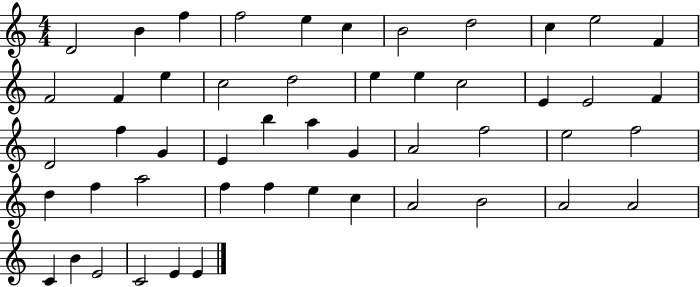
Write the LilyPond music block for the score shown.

{
  \clef treble
  \numericTimeSignature
  \time 4/4
  \key c \major
  d'2 b'4 f''4 | f''2 e''4 c''4 | b'2 d''2 | c''4 e''2 f'4 | \break f'2 f'4 e''4 | c''2 d''2 | e''4 e''4 c''2 | e'4 e'2 f'4 | \break d'2 f''4 g'4 | e'4 b''4 a''4 g'4 | a'2 f''2 | e''2 f''2 | \break d''4 f''4 a''2 | f''4 f''4 e''4 c''4 | a'2 b'2 | a'2 a'2 | \break c'4 b'4 e'2 | c'2 e'4 e'4 | \bar "|."
}